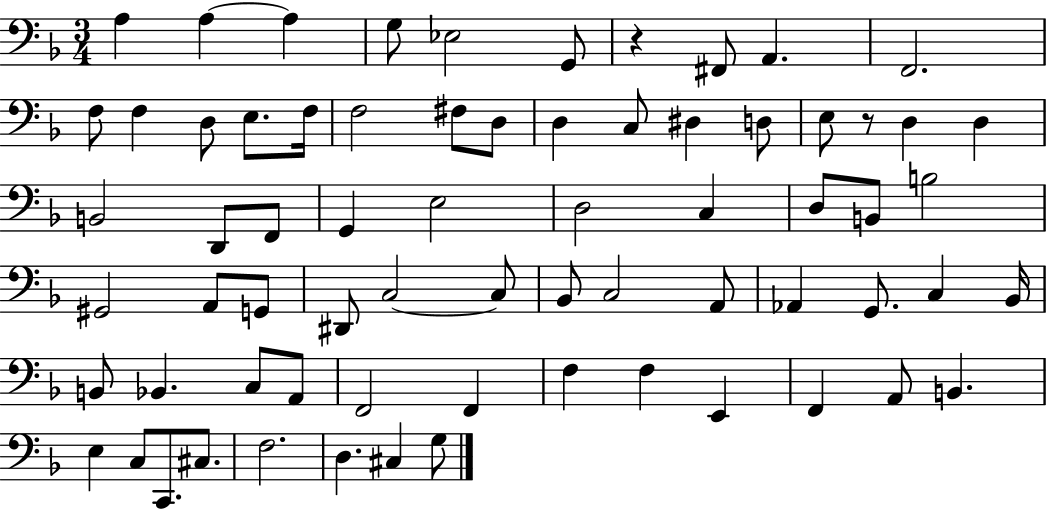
A3/q A3/q A3/q G3/e Eb3/h G2/e R/q F#2/e A2/q. F2/h. F3/e F3/q D3/e E3/e. F3/s F3/h F#3/e D3/e D3/q C3/e D#3/q D3/e E3/e R/e D3/q D3/q B2/h D2/e F2/e G2/q E3/h D3/h C3/q D3/e B2/e B3/h G#2/h A2/e G2/e D#2/e C3/h C3/e Bb2/e C3/h A2/e Ab2/q G2/e. C3/q Bb2/s B2/e Bb2/q. C3/e A2/e F2/h F2/q F3/q F3/q E2/q F2/q A2/e B2/q. E3/q C3/e C2/e. C#3/e. F3/h. D3/q. C#3/q G3/e